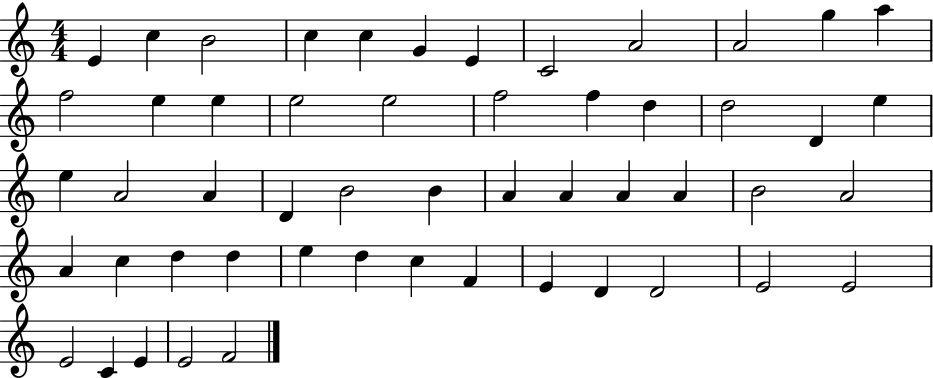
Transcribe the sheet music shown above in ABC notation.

X:1
T:
M:4/4
L:1/8
K:C
E2 c2 B4 | c2 c2 G2 E2 | C4 A4 | A4 g2 a2 |
f4 e2 e2 | e4 e4 | f4 f2 d2 | d4 D2 e2 |
e2 A4 A2 | D2 B4 B2 | A2 A2 A2 A2 | B4 A4 |
A2 c2 d2 d2 | e2 d2 c2 F2 | E2 D2 D4 | E4 E4 |
E4 C2 E2 | E4 F4 |]